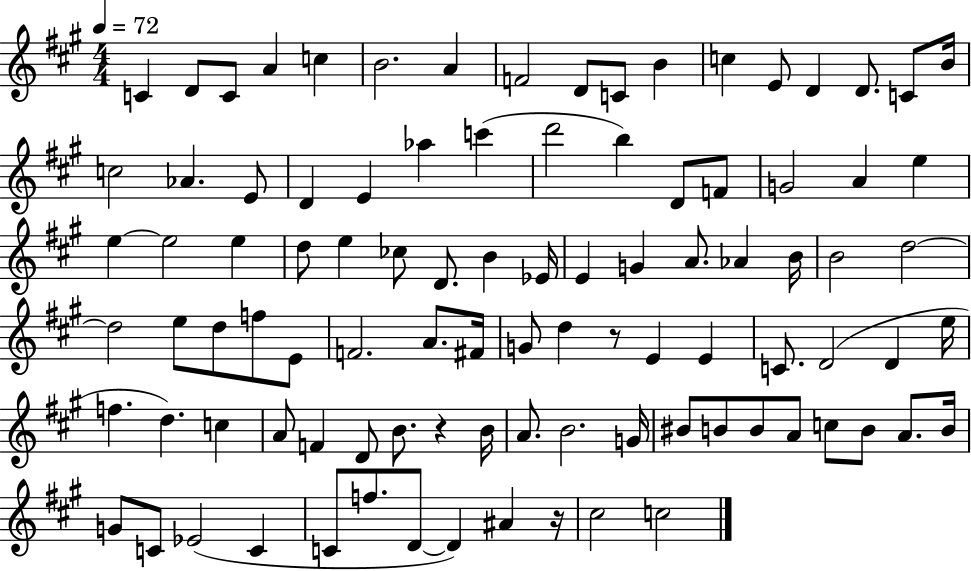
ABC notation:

X:1
T:
M:4/4
L:1/8
Q:1/4=72
K:A
=C2 D =C A2 =c2 | B6 A2 | =F4 D =C B2 | =c2 E D2 D3/2 =C B/2 |
=c4 _A3 E | D2 E2 _a2 (=c'2 | d'4 b2) D =F | =G4 A2 e2 |
e2- e4 e2 | d e2 _c D3/2 B2 _E/2 | E2 =G2 A3/2 _A2 B/2 | B4 d4- |
d4 e d =f E | =F6 A3/2 ^F/2 | =G d2 z E2 E2 | =C3/2 (D4 D2 e/2 |
=f3 d3) =c2 | A =F2 D B3/2 z2 B/2 | A3/2 B6 =G/2 | ^B =B =B A =c =B A3/2 =B/2 |
=G =C (_E4 =C2 | =C =f3/2 D- D2) ^A2 z/2 | c4 =c4 |]